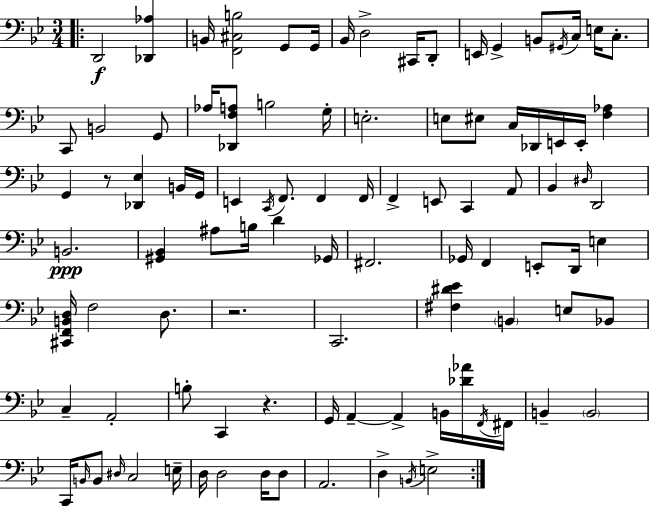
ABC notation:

X:1
T:
M:3/4
L:1/8
K:Bb clef=bass
|: !f!D,,4 [_D,,_A,]2 | =B,,/2 [F,,^C,=B,]4 G,, G,,/2 | B,,/2 !accent!D,4 ^C,,/2 .D,, | =E,,/2 !accent!G,,2 =B,, {/^G,,/2} C,/2 =E,/2 .C,3/2 |
C,, =B,,4 G,, | _A,/2 [_D,,F,=A,] =B,4 .G,/2 | .=E,6 | =E, ^E, C,/2 _D,,/2 =E,,/2 .=E,,/2 [F,_A,]2 |
G,,2 z [_D,,E,]2 =B,,/2 G,,/2 | =E,,2 {/C,,/2} F,,3/2 F,,2 F,,/2 | !accent!F,,2 =E,, C,,2 A,, | B,,2 {^D,/2} =D,,4 |
!ppp!=B,,6 | [^G,,B,,]2 ^A, =B,/2 D2 _G,,/2 | ^F,,6 | _G,,/2 F,,2 .=E,, D,,/2 =E,2 |
[^C,,F,,=B,,D,]/2 F,4 D,3/2 | z6 | C,,6 | [^F,^DE]2 =B,,2 =E, _B,, |
!tenuto!C,2 .A,,4 | .=B, C,,2 z3 | G,,/2 !tenuto!A,,2- !accent!A,,2 =B,,/2 [_D_A]/2 {/F,,/2} ^F,,/2 | !tenuto!=B,,2 =B,,4 |
C,,/2 {=B,,/2} =B,, {^D,/2} C,4 !tenuto!=E,/2 | D,/2 D,4 D,/2 D, | A,,6 | !accent!D,2 {/=B,,/2} !accent!=E,4 :|